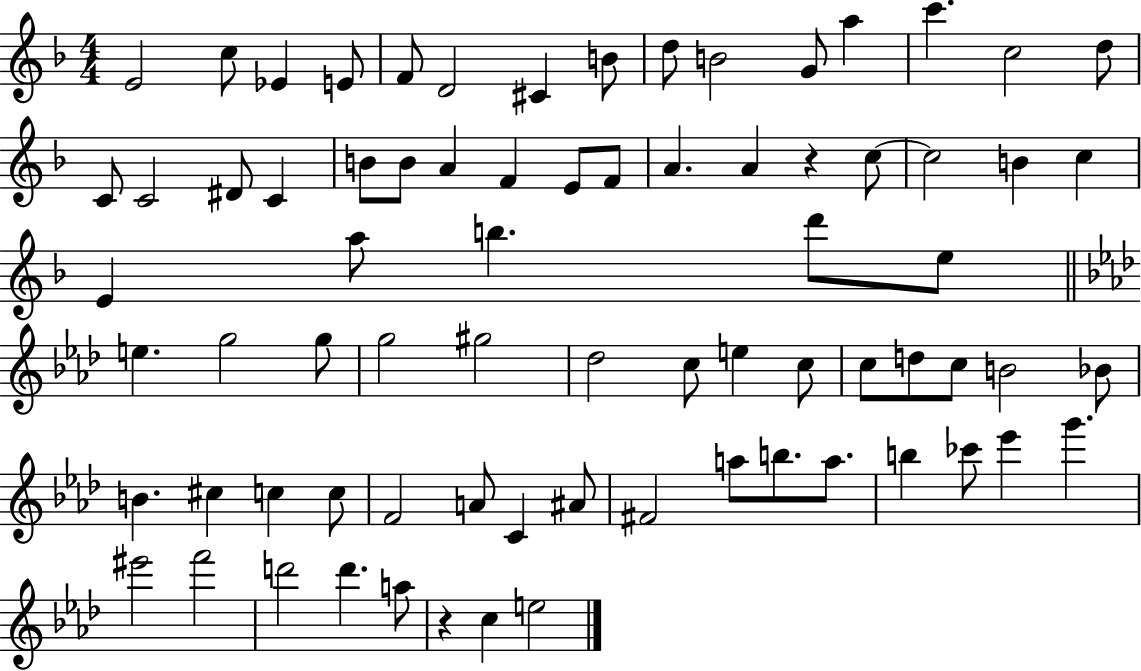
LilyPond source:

{
  \clef treble
  \numericTimeSignature
  \time 4/4
  \key f \major
  e'2 c''8 ees'4 e'8 | f'8 d'2 cis'4 b'8 | d''8 b'2 g'8 a''4 | c'''4. c''2 d''8 | \break c'8 c'2 dis'8 c'4 | b'8 b'8 a'4 f'4 e'8 f'8 | a'4. a'4 r4 c''8~ | c''2 b'4 c''4 | \break e'4 a''8 b''4. d'''8 e''8 | \bar "||" \break \key aes \major e''4. g''2 g''8 | g''2 gis''2 | des''2 c''8 e''4 c''8 | c''8 d''8 c''8 b'2 bes'8 | \break b'4. cis''4 c''4 c''8 | f'2 a'8 c'4 ais'8 | fis'2 a''8 b''8. a''8. | b''4 ces'''8 ees'''4 g'''4. | \break eis'''2 f'''2 | d'''2 d'''4. a''8 | r4 c''4 e''2 | \bar "|."
}